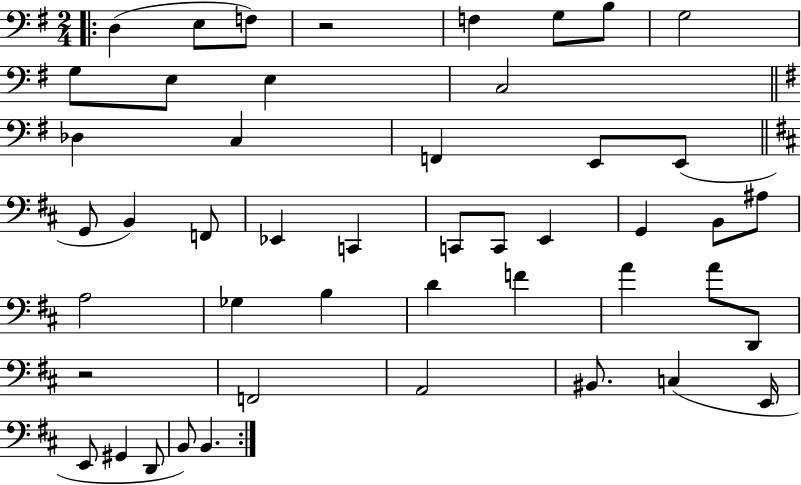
{
  \clef bass
  \numericTimeSignature
  \time 2/4
  \key g \major
  \repeat volta 2 { \bar ".|:" d4( e8 f8) | r2 | f4 g8 b8 | g2 | \break g8 e8 e4 | c2 | \bar "||" \break \key g \major des4 c4 | f,4 e,8 e,8( | \bar "||" \break \key d \major g,8 b,4) f,8 | ees,4 c,4 | c,8 c,8 e,4 | g,4 b,8 ais8 | \break a2 | ges4 b4 | d'4 f'4 | a'4 a'8 d,8 | \break r2 | f,2 | a,2 | bis,8. c4( e,16 | \break e,8 gis,4 d,8 | b,8) b,4. | }
}